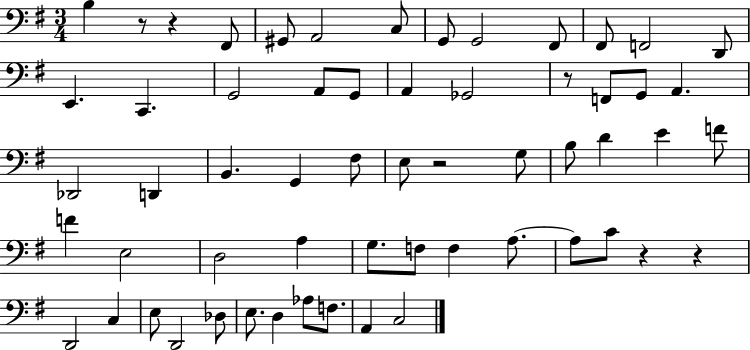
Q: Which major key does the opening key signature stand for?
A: G major